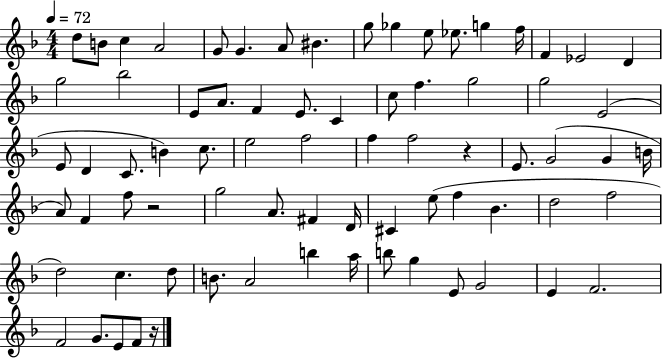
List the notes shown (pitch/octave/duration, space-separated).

D5/e B4/e C5/q A4/h G4/e G4/q. A4/e B#4/q. G5/e Gb5/q E5/e Eb5/e. G5/q F5/s F4/q Eb4/h D4/q G5/h Bb5/h E4/e A4/e. F4/q E4/e. C4/q C5/e F5/q. G5/h G5/h E4/h E4/e D4/q C4/e. B4/q C5/e. E5/h F5/h F5/q F5/h R/q E4/e. G4/h G4/q B4/s A4/e F4/q F5/e R/h G5/h A4/e. F#4/q D4/s C#4/q E5/e F5/q Bb4/q. D5/h F5/h D5/h C5/q. D5/e B4/e. A4/h B5/q A5/s B5/e G5/q E4/e G4/h E4/q F4/h. F4/h G4/e. E4/e F4/e R/s